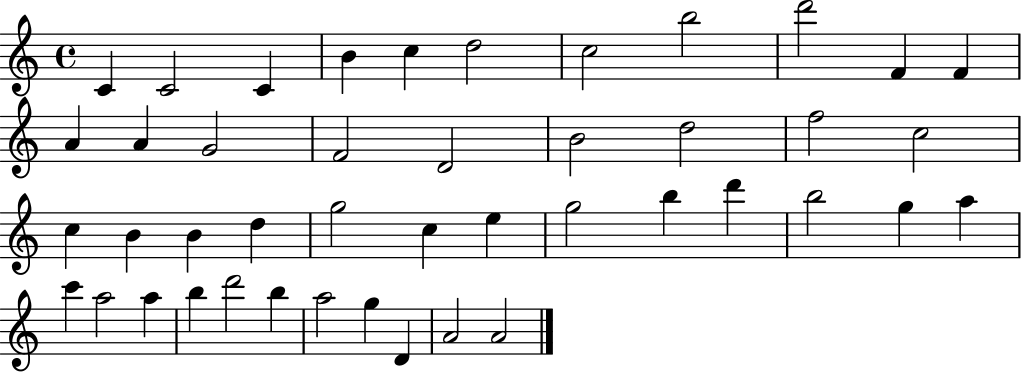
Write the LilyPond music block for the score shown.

{
  \clef treble
  \time 4/4
  \defaultTimeSignature
  \key c \major
  c'4 c'2 c'4 | b'4 c''4 d''2 | c''2 b''2 | d'''2 f'4 f'4 | \break a'4 a'4 g'2 | f'2 d'2 | b'2 d''2 | f''2 c''2 | \break c''4 b'4 b'4 d''4 | g''2 c''4 e''4 | g''2 b''4 d'''4 | b''2 g''4 a''4 | \break c'''4 a''2 a''4 | b''4 d'''2 b''4 | a''2 g''4 d'4 | a'2 a'2 | \break \bar "|."
}